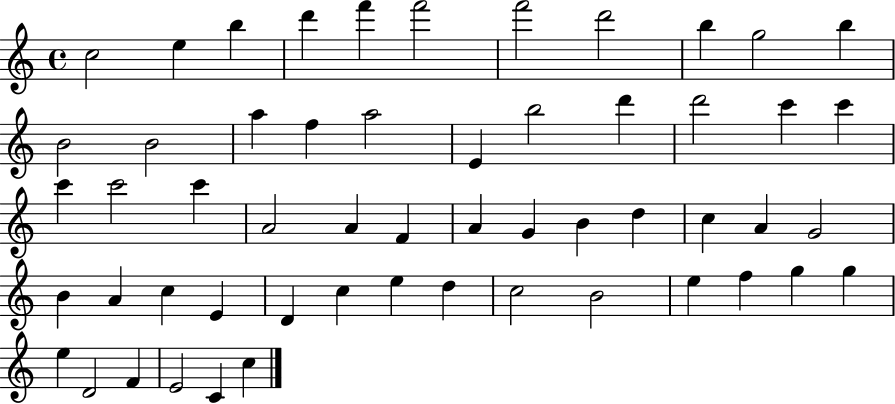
{
  \clef treble
  \time 4/4
  \defaultTimeSignature
  \key c \major
  c''2 e''4 b''4 | d'''4 f'''4 f'''2 | f'''2 d'''2 | b''4 g''2 b''4 | \break b'2 b'2 | a''4 f''4 a''2 | e'4 b''2 d'''4 | d'''2 c'''4 c'''4 | \break c'''4 c'''2 c'''4 | a'2 a'4 f'4 | a'4 g'4 b'4 d''4 | c''4 a'4 g'2 | \break b'4 a'4 c''4 e'4 | d'4 c''4 e''4 d''4 | c''2 b'2 | e''4 f''4 g''4 g''4 | \break e''4 d'2 f'4 | e'2 c'4 c''4 | \bar "|."
}